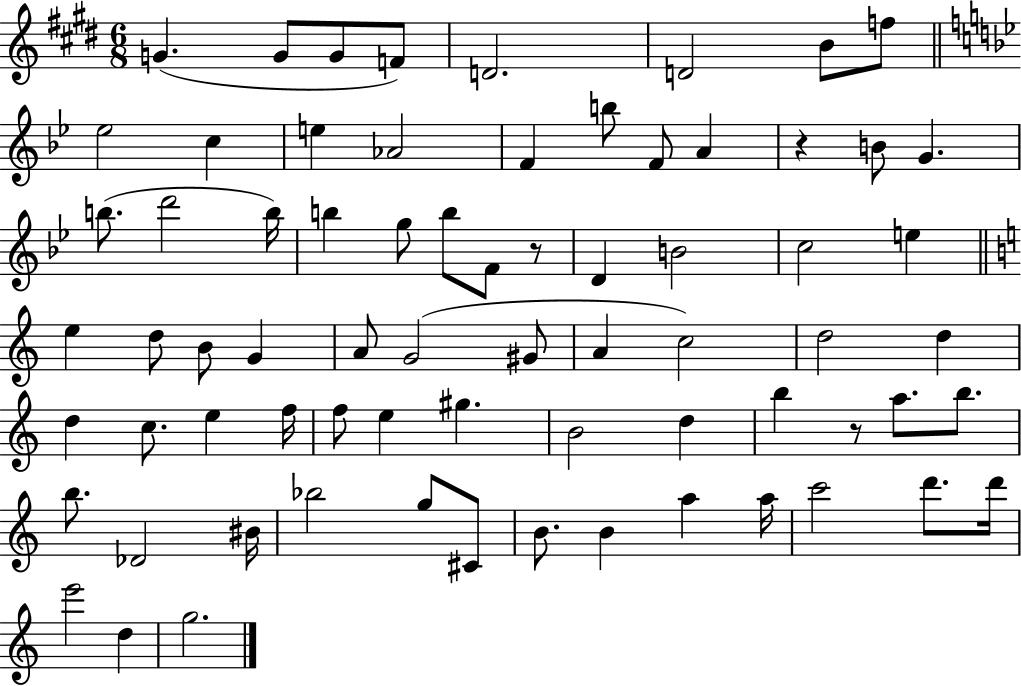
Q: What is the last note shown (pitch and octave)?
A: G5